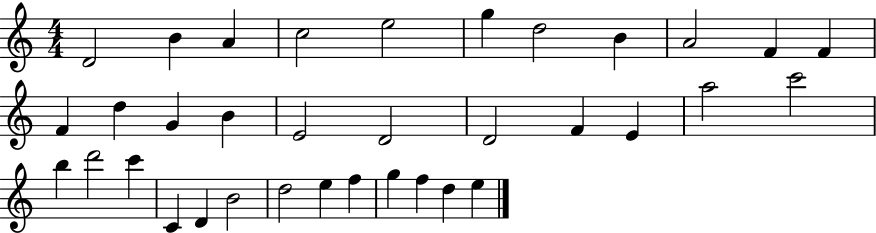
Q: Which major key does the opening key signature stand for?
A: C major